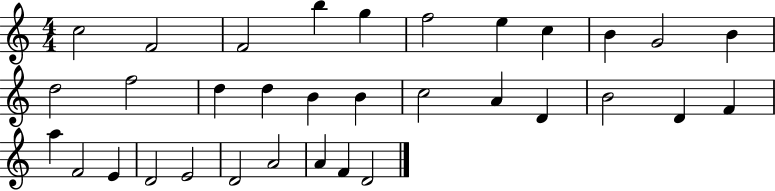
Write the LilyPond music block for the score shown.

{
  \clef treble
  \numericTimeSignature
  \time 4/4
  \key c \major
  c''2 f'2 | f'2 b''4 g''4 | f''2 e''4 c''4 | b'4 g'2 b'4 | \break d''2 f''2 | d''4 d''4 b'4 b'4 | c''2 a'4 d'4 | b'2 d'4 f'4 | \break a''4 f'2 e'4 | d'2 e'2 | d'2 a'2 | a'4 f'4 d'2 | \break \bar "|."
}